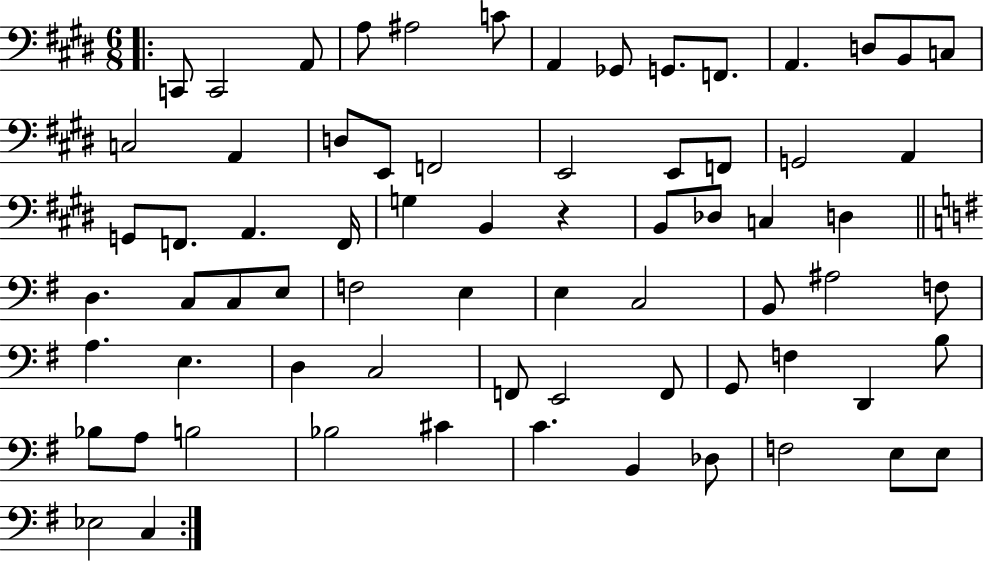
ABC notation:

X:1
T:
M:6/8
L:1/8
K:E clef=bass
|: =C,, =C,,4 A,, | A, ^A,4 =C | A,,2 _G,, =G,,3/2 =F,,3/2 | A,,3 =D, B,, =C, |
=C,4 A,,2 | =D, E,, =F,,4 | E,,4 E,, =F,, | =G,,4 A,,2 |
=G,, =F,,3/2 A,,3 =F,,/2 | =G,2 B,,2 z2 | B,, _D, =C,2 =D,2 ||
K:Em clef=bass
D,3 C, C, E, | =F,4 E,2 | E,2 C,4 | B,, ^A,4 =F, |
A,3 E,3 | D,2 C,4 | =F,, E,,4 =F,, | G,, =F,2 D,,2 B, |
_B, A, =B,4 | _B,4 ^C2 | C3 B,,2 _D, | =F,4 E, E, |
_E,4 C,2 :|